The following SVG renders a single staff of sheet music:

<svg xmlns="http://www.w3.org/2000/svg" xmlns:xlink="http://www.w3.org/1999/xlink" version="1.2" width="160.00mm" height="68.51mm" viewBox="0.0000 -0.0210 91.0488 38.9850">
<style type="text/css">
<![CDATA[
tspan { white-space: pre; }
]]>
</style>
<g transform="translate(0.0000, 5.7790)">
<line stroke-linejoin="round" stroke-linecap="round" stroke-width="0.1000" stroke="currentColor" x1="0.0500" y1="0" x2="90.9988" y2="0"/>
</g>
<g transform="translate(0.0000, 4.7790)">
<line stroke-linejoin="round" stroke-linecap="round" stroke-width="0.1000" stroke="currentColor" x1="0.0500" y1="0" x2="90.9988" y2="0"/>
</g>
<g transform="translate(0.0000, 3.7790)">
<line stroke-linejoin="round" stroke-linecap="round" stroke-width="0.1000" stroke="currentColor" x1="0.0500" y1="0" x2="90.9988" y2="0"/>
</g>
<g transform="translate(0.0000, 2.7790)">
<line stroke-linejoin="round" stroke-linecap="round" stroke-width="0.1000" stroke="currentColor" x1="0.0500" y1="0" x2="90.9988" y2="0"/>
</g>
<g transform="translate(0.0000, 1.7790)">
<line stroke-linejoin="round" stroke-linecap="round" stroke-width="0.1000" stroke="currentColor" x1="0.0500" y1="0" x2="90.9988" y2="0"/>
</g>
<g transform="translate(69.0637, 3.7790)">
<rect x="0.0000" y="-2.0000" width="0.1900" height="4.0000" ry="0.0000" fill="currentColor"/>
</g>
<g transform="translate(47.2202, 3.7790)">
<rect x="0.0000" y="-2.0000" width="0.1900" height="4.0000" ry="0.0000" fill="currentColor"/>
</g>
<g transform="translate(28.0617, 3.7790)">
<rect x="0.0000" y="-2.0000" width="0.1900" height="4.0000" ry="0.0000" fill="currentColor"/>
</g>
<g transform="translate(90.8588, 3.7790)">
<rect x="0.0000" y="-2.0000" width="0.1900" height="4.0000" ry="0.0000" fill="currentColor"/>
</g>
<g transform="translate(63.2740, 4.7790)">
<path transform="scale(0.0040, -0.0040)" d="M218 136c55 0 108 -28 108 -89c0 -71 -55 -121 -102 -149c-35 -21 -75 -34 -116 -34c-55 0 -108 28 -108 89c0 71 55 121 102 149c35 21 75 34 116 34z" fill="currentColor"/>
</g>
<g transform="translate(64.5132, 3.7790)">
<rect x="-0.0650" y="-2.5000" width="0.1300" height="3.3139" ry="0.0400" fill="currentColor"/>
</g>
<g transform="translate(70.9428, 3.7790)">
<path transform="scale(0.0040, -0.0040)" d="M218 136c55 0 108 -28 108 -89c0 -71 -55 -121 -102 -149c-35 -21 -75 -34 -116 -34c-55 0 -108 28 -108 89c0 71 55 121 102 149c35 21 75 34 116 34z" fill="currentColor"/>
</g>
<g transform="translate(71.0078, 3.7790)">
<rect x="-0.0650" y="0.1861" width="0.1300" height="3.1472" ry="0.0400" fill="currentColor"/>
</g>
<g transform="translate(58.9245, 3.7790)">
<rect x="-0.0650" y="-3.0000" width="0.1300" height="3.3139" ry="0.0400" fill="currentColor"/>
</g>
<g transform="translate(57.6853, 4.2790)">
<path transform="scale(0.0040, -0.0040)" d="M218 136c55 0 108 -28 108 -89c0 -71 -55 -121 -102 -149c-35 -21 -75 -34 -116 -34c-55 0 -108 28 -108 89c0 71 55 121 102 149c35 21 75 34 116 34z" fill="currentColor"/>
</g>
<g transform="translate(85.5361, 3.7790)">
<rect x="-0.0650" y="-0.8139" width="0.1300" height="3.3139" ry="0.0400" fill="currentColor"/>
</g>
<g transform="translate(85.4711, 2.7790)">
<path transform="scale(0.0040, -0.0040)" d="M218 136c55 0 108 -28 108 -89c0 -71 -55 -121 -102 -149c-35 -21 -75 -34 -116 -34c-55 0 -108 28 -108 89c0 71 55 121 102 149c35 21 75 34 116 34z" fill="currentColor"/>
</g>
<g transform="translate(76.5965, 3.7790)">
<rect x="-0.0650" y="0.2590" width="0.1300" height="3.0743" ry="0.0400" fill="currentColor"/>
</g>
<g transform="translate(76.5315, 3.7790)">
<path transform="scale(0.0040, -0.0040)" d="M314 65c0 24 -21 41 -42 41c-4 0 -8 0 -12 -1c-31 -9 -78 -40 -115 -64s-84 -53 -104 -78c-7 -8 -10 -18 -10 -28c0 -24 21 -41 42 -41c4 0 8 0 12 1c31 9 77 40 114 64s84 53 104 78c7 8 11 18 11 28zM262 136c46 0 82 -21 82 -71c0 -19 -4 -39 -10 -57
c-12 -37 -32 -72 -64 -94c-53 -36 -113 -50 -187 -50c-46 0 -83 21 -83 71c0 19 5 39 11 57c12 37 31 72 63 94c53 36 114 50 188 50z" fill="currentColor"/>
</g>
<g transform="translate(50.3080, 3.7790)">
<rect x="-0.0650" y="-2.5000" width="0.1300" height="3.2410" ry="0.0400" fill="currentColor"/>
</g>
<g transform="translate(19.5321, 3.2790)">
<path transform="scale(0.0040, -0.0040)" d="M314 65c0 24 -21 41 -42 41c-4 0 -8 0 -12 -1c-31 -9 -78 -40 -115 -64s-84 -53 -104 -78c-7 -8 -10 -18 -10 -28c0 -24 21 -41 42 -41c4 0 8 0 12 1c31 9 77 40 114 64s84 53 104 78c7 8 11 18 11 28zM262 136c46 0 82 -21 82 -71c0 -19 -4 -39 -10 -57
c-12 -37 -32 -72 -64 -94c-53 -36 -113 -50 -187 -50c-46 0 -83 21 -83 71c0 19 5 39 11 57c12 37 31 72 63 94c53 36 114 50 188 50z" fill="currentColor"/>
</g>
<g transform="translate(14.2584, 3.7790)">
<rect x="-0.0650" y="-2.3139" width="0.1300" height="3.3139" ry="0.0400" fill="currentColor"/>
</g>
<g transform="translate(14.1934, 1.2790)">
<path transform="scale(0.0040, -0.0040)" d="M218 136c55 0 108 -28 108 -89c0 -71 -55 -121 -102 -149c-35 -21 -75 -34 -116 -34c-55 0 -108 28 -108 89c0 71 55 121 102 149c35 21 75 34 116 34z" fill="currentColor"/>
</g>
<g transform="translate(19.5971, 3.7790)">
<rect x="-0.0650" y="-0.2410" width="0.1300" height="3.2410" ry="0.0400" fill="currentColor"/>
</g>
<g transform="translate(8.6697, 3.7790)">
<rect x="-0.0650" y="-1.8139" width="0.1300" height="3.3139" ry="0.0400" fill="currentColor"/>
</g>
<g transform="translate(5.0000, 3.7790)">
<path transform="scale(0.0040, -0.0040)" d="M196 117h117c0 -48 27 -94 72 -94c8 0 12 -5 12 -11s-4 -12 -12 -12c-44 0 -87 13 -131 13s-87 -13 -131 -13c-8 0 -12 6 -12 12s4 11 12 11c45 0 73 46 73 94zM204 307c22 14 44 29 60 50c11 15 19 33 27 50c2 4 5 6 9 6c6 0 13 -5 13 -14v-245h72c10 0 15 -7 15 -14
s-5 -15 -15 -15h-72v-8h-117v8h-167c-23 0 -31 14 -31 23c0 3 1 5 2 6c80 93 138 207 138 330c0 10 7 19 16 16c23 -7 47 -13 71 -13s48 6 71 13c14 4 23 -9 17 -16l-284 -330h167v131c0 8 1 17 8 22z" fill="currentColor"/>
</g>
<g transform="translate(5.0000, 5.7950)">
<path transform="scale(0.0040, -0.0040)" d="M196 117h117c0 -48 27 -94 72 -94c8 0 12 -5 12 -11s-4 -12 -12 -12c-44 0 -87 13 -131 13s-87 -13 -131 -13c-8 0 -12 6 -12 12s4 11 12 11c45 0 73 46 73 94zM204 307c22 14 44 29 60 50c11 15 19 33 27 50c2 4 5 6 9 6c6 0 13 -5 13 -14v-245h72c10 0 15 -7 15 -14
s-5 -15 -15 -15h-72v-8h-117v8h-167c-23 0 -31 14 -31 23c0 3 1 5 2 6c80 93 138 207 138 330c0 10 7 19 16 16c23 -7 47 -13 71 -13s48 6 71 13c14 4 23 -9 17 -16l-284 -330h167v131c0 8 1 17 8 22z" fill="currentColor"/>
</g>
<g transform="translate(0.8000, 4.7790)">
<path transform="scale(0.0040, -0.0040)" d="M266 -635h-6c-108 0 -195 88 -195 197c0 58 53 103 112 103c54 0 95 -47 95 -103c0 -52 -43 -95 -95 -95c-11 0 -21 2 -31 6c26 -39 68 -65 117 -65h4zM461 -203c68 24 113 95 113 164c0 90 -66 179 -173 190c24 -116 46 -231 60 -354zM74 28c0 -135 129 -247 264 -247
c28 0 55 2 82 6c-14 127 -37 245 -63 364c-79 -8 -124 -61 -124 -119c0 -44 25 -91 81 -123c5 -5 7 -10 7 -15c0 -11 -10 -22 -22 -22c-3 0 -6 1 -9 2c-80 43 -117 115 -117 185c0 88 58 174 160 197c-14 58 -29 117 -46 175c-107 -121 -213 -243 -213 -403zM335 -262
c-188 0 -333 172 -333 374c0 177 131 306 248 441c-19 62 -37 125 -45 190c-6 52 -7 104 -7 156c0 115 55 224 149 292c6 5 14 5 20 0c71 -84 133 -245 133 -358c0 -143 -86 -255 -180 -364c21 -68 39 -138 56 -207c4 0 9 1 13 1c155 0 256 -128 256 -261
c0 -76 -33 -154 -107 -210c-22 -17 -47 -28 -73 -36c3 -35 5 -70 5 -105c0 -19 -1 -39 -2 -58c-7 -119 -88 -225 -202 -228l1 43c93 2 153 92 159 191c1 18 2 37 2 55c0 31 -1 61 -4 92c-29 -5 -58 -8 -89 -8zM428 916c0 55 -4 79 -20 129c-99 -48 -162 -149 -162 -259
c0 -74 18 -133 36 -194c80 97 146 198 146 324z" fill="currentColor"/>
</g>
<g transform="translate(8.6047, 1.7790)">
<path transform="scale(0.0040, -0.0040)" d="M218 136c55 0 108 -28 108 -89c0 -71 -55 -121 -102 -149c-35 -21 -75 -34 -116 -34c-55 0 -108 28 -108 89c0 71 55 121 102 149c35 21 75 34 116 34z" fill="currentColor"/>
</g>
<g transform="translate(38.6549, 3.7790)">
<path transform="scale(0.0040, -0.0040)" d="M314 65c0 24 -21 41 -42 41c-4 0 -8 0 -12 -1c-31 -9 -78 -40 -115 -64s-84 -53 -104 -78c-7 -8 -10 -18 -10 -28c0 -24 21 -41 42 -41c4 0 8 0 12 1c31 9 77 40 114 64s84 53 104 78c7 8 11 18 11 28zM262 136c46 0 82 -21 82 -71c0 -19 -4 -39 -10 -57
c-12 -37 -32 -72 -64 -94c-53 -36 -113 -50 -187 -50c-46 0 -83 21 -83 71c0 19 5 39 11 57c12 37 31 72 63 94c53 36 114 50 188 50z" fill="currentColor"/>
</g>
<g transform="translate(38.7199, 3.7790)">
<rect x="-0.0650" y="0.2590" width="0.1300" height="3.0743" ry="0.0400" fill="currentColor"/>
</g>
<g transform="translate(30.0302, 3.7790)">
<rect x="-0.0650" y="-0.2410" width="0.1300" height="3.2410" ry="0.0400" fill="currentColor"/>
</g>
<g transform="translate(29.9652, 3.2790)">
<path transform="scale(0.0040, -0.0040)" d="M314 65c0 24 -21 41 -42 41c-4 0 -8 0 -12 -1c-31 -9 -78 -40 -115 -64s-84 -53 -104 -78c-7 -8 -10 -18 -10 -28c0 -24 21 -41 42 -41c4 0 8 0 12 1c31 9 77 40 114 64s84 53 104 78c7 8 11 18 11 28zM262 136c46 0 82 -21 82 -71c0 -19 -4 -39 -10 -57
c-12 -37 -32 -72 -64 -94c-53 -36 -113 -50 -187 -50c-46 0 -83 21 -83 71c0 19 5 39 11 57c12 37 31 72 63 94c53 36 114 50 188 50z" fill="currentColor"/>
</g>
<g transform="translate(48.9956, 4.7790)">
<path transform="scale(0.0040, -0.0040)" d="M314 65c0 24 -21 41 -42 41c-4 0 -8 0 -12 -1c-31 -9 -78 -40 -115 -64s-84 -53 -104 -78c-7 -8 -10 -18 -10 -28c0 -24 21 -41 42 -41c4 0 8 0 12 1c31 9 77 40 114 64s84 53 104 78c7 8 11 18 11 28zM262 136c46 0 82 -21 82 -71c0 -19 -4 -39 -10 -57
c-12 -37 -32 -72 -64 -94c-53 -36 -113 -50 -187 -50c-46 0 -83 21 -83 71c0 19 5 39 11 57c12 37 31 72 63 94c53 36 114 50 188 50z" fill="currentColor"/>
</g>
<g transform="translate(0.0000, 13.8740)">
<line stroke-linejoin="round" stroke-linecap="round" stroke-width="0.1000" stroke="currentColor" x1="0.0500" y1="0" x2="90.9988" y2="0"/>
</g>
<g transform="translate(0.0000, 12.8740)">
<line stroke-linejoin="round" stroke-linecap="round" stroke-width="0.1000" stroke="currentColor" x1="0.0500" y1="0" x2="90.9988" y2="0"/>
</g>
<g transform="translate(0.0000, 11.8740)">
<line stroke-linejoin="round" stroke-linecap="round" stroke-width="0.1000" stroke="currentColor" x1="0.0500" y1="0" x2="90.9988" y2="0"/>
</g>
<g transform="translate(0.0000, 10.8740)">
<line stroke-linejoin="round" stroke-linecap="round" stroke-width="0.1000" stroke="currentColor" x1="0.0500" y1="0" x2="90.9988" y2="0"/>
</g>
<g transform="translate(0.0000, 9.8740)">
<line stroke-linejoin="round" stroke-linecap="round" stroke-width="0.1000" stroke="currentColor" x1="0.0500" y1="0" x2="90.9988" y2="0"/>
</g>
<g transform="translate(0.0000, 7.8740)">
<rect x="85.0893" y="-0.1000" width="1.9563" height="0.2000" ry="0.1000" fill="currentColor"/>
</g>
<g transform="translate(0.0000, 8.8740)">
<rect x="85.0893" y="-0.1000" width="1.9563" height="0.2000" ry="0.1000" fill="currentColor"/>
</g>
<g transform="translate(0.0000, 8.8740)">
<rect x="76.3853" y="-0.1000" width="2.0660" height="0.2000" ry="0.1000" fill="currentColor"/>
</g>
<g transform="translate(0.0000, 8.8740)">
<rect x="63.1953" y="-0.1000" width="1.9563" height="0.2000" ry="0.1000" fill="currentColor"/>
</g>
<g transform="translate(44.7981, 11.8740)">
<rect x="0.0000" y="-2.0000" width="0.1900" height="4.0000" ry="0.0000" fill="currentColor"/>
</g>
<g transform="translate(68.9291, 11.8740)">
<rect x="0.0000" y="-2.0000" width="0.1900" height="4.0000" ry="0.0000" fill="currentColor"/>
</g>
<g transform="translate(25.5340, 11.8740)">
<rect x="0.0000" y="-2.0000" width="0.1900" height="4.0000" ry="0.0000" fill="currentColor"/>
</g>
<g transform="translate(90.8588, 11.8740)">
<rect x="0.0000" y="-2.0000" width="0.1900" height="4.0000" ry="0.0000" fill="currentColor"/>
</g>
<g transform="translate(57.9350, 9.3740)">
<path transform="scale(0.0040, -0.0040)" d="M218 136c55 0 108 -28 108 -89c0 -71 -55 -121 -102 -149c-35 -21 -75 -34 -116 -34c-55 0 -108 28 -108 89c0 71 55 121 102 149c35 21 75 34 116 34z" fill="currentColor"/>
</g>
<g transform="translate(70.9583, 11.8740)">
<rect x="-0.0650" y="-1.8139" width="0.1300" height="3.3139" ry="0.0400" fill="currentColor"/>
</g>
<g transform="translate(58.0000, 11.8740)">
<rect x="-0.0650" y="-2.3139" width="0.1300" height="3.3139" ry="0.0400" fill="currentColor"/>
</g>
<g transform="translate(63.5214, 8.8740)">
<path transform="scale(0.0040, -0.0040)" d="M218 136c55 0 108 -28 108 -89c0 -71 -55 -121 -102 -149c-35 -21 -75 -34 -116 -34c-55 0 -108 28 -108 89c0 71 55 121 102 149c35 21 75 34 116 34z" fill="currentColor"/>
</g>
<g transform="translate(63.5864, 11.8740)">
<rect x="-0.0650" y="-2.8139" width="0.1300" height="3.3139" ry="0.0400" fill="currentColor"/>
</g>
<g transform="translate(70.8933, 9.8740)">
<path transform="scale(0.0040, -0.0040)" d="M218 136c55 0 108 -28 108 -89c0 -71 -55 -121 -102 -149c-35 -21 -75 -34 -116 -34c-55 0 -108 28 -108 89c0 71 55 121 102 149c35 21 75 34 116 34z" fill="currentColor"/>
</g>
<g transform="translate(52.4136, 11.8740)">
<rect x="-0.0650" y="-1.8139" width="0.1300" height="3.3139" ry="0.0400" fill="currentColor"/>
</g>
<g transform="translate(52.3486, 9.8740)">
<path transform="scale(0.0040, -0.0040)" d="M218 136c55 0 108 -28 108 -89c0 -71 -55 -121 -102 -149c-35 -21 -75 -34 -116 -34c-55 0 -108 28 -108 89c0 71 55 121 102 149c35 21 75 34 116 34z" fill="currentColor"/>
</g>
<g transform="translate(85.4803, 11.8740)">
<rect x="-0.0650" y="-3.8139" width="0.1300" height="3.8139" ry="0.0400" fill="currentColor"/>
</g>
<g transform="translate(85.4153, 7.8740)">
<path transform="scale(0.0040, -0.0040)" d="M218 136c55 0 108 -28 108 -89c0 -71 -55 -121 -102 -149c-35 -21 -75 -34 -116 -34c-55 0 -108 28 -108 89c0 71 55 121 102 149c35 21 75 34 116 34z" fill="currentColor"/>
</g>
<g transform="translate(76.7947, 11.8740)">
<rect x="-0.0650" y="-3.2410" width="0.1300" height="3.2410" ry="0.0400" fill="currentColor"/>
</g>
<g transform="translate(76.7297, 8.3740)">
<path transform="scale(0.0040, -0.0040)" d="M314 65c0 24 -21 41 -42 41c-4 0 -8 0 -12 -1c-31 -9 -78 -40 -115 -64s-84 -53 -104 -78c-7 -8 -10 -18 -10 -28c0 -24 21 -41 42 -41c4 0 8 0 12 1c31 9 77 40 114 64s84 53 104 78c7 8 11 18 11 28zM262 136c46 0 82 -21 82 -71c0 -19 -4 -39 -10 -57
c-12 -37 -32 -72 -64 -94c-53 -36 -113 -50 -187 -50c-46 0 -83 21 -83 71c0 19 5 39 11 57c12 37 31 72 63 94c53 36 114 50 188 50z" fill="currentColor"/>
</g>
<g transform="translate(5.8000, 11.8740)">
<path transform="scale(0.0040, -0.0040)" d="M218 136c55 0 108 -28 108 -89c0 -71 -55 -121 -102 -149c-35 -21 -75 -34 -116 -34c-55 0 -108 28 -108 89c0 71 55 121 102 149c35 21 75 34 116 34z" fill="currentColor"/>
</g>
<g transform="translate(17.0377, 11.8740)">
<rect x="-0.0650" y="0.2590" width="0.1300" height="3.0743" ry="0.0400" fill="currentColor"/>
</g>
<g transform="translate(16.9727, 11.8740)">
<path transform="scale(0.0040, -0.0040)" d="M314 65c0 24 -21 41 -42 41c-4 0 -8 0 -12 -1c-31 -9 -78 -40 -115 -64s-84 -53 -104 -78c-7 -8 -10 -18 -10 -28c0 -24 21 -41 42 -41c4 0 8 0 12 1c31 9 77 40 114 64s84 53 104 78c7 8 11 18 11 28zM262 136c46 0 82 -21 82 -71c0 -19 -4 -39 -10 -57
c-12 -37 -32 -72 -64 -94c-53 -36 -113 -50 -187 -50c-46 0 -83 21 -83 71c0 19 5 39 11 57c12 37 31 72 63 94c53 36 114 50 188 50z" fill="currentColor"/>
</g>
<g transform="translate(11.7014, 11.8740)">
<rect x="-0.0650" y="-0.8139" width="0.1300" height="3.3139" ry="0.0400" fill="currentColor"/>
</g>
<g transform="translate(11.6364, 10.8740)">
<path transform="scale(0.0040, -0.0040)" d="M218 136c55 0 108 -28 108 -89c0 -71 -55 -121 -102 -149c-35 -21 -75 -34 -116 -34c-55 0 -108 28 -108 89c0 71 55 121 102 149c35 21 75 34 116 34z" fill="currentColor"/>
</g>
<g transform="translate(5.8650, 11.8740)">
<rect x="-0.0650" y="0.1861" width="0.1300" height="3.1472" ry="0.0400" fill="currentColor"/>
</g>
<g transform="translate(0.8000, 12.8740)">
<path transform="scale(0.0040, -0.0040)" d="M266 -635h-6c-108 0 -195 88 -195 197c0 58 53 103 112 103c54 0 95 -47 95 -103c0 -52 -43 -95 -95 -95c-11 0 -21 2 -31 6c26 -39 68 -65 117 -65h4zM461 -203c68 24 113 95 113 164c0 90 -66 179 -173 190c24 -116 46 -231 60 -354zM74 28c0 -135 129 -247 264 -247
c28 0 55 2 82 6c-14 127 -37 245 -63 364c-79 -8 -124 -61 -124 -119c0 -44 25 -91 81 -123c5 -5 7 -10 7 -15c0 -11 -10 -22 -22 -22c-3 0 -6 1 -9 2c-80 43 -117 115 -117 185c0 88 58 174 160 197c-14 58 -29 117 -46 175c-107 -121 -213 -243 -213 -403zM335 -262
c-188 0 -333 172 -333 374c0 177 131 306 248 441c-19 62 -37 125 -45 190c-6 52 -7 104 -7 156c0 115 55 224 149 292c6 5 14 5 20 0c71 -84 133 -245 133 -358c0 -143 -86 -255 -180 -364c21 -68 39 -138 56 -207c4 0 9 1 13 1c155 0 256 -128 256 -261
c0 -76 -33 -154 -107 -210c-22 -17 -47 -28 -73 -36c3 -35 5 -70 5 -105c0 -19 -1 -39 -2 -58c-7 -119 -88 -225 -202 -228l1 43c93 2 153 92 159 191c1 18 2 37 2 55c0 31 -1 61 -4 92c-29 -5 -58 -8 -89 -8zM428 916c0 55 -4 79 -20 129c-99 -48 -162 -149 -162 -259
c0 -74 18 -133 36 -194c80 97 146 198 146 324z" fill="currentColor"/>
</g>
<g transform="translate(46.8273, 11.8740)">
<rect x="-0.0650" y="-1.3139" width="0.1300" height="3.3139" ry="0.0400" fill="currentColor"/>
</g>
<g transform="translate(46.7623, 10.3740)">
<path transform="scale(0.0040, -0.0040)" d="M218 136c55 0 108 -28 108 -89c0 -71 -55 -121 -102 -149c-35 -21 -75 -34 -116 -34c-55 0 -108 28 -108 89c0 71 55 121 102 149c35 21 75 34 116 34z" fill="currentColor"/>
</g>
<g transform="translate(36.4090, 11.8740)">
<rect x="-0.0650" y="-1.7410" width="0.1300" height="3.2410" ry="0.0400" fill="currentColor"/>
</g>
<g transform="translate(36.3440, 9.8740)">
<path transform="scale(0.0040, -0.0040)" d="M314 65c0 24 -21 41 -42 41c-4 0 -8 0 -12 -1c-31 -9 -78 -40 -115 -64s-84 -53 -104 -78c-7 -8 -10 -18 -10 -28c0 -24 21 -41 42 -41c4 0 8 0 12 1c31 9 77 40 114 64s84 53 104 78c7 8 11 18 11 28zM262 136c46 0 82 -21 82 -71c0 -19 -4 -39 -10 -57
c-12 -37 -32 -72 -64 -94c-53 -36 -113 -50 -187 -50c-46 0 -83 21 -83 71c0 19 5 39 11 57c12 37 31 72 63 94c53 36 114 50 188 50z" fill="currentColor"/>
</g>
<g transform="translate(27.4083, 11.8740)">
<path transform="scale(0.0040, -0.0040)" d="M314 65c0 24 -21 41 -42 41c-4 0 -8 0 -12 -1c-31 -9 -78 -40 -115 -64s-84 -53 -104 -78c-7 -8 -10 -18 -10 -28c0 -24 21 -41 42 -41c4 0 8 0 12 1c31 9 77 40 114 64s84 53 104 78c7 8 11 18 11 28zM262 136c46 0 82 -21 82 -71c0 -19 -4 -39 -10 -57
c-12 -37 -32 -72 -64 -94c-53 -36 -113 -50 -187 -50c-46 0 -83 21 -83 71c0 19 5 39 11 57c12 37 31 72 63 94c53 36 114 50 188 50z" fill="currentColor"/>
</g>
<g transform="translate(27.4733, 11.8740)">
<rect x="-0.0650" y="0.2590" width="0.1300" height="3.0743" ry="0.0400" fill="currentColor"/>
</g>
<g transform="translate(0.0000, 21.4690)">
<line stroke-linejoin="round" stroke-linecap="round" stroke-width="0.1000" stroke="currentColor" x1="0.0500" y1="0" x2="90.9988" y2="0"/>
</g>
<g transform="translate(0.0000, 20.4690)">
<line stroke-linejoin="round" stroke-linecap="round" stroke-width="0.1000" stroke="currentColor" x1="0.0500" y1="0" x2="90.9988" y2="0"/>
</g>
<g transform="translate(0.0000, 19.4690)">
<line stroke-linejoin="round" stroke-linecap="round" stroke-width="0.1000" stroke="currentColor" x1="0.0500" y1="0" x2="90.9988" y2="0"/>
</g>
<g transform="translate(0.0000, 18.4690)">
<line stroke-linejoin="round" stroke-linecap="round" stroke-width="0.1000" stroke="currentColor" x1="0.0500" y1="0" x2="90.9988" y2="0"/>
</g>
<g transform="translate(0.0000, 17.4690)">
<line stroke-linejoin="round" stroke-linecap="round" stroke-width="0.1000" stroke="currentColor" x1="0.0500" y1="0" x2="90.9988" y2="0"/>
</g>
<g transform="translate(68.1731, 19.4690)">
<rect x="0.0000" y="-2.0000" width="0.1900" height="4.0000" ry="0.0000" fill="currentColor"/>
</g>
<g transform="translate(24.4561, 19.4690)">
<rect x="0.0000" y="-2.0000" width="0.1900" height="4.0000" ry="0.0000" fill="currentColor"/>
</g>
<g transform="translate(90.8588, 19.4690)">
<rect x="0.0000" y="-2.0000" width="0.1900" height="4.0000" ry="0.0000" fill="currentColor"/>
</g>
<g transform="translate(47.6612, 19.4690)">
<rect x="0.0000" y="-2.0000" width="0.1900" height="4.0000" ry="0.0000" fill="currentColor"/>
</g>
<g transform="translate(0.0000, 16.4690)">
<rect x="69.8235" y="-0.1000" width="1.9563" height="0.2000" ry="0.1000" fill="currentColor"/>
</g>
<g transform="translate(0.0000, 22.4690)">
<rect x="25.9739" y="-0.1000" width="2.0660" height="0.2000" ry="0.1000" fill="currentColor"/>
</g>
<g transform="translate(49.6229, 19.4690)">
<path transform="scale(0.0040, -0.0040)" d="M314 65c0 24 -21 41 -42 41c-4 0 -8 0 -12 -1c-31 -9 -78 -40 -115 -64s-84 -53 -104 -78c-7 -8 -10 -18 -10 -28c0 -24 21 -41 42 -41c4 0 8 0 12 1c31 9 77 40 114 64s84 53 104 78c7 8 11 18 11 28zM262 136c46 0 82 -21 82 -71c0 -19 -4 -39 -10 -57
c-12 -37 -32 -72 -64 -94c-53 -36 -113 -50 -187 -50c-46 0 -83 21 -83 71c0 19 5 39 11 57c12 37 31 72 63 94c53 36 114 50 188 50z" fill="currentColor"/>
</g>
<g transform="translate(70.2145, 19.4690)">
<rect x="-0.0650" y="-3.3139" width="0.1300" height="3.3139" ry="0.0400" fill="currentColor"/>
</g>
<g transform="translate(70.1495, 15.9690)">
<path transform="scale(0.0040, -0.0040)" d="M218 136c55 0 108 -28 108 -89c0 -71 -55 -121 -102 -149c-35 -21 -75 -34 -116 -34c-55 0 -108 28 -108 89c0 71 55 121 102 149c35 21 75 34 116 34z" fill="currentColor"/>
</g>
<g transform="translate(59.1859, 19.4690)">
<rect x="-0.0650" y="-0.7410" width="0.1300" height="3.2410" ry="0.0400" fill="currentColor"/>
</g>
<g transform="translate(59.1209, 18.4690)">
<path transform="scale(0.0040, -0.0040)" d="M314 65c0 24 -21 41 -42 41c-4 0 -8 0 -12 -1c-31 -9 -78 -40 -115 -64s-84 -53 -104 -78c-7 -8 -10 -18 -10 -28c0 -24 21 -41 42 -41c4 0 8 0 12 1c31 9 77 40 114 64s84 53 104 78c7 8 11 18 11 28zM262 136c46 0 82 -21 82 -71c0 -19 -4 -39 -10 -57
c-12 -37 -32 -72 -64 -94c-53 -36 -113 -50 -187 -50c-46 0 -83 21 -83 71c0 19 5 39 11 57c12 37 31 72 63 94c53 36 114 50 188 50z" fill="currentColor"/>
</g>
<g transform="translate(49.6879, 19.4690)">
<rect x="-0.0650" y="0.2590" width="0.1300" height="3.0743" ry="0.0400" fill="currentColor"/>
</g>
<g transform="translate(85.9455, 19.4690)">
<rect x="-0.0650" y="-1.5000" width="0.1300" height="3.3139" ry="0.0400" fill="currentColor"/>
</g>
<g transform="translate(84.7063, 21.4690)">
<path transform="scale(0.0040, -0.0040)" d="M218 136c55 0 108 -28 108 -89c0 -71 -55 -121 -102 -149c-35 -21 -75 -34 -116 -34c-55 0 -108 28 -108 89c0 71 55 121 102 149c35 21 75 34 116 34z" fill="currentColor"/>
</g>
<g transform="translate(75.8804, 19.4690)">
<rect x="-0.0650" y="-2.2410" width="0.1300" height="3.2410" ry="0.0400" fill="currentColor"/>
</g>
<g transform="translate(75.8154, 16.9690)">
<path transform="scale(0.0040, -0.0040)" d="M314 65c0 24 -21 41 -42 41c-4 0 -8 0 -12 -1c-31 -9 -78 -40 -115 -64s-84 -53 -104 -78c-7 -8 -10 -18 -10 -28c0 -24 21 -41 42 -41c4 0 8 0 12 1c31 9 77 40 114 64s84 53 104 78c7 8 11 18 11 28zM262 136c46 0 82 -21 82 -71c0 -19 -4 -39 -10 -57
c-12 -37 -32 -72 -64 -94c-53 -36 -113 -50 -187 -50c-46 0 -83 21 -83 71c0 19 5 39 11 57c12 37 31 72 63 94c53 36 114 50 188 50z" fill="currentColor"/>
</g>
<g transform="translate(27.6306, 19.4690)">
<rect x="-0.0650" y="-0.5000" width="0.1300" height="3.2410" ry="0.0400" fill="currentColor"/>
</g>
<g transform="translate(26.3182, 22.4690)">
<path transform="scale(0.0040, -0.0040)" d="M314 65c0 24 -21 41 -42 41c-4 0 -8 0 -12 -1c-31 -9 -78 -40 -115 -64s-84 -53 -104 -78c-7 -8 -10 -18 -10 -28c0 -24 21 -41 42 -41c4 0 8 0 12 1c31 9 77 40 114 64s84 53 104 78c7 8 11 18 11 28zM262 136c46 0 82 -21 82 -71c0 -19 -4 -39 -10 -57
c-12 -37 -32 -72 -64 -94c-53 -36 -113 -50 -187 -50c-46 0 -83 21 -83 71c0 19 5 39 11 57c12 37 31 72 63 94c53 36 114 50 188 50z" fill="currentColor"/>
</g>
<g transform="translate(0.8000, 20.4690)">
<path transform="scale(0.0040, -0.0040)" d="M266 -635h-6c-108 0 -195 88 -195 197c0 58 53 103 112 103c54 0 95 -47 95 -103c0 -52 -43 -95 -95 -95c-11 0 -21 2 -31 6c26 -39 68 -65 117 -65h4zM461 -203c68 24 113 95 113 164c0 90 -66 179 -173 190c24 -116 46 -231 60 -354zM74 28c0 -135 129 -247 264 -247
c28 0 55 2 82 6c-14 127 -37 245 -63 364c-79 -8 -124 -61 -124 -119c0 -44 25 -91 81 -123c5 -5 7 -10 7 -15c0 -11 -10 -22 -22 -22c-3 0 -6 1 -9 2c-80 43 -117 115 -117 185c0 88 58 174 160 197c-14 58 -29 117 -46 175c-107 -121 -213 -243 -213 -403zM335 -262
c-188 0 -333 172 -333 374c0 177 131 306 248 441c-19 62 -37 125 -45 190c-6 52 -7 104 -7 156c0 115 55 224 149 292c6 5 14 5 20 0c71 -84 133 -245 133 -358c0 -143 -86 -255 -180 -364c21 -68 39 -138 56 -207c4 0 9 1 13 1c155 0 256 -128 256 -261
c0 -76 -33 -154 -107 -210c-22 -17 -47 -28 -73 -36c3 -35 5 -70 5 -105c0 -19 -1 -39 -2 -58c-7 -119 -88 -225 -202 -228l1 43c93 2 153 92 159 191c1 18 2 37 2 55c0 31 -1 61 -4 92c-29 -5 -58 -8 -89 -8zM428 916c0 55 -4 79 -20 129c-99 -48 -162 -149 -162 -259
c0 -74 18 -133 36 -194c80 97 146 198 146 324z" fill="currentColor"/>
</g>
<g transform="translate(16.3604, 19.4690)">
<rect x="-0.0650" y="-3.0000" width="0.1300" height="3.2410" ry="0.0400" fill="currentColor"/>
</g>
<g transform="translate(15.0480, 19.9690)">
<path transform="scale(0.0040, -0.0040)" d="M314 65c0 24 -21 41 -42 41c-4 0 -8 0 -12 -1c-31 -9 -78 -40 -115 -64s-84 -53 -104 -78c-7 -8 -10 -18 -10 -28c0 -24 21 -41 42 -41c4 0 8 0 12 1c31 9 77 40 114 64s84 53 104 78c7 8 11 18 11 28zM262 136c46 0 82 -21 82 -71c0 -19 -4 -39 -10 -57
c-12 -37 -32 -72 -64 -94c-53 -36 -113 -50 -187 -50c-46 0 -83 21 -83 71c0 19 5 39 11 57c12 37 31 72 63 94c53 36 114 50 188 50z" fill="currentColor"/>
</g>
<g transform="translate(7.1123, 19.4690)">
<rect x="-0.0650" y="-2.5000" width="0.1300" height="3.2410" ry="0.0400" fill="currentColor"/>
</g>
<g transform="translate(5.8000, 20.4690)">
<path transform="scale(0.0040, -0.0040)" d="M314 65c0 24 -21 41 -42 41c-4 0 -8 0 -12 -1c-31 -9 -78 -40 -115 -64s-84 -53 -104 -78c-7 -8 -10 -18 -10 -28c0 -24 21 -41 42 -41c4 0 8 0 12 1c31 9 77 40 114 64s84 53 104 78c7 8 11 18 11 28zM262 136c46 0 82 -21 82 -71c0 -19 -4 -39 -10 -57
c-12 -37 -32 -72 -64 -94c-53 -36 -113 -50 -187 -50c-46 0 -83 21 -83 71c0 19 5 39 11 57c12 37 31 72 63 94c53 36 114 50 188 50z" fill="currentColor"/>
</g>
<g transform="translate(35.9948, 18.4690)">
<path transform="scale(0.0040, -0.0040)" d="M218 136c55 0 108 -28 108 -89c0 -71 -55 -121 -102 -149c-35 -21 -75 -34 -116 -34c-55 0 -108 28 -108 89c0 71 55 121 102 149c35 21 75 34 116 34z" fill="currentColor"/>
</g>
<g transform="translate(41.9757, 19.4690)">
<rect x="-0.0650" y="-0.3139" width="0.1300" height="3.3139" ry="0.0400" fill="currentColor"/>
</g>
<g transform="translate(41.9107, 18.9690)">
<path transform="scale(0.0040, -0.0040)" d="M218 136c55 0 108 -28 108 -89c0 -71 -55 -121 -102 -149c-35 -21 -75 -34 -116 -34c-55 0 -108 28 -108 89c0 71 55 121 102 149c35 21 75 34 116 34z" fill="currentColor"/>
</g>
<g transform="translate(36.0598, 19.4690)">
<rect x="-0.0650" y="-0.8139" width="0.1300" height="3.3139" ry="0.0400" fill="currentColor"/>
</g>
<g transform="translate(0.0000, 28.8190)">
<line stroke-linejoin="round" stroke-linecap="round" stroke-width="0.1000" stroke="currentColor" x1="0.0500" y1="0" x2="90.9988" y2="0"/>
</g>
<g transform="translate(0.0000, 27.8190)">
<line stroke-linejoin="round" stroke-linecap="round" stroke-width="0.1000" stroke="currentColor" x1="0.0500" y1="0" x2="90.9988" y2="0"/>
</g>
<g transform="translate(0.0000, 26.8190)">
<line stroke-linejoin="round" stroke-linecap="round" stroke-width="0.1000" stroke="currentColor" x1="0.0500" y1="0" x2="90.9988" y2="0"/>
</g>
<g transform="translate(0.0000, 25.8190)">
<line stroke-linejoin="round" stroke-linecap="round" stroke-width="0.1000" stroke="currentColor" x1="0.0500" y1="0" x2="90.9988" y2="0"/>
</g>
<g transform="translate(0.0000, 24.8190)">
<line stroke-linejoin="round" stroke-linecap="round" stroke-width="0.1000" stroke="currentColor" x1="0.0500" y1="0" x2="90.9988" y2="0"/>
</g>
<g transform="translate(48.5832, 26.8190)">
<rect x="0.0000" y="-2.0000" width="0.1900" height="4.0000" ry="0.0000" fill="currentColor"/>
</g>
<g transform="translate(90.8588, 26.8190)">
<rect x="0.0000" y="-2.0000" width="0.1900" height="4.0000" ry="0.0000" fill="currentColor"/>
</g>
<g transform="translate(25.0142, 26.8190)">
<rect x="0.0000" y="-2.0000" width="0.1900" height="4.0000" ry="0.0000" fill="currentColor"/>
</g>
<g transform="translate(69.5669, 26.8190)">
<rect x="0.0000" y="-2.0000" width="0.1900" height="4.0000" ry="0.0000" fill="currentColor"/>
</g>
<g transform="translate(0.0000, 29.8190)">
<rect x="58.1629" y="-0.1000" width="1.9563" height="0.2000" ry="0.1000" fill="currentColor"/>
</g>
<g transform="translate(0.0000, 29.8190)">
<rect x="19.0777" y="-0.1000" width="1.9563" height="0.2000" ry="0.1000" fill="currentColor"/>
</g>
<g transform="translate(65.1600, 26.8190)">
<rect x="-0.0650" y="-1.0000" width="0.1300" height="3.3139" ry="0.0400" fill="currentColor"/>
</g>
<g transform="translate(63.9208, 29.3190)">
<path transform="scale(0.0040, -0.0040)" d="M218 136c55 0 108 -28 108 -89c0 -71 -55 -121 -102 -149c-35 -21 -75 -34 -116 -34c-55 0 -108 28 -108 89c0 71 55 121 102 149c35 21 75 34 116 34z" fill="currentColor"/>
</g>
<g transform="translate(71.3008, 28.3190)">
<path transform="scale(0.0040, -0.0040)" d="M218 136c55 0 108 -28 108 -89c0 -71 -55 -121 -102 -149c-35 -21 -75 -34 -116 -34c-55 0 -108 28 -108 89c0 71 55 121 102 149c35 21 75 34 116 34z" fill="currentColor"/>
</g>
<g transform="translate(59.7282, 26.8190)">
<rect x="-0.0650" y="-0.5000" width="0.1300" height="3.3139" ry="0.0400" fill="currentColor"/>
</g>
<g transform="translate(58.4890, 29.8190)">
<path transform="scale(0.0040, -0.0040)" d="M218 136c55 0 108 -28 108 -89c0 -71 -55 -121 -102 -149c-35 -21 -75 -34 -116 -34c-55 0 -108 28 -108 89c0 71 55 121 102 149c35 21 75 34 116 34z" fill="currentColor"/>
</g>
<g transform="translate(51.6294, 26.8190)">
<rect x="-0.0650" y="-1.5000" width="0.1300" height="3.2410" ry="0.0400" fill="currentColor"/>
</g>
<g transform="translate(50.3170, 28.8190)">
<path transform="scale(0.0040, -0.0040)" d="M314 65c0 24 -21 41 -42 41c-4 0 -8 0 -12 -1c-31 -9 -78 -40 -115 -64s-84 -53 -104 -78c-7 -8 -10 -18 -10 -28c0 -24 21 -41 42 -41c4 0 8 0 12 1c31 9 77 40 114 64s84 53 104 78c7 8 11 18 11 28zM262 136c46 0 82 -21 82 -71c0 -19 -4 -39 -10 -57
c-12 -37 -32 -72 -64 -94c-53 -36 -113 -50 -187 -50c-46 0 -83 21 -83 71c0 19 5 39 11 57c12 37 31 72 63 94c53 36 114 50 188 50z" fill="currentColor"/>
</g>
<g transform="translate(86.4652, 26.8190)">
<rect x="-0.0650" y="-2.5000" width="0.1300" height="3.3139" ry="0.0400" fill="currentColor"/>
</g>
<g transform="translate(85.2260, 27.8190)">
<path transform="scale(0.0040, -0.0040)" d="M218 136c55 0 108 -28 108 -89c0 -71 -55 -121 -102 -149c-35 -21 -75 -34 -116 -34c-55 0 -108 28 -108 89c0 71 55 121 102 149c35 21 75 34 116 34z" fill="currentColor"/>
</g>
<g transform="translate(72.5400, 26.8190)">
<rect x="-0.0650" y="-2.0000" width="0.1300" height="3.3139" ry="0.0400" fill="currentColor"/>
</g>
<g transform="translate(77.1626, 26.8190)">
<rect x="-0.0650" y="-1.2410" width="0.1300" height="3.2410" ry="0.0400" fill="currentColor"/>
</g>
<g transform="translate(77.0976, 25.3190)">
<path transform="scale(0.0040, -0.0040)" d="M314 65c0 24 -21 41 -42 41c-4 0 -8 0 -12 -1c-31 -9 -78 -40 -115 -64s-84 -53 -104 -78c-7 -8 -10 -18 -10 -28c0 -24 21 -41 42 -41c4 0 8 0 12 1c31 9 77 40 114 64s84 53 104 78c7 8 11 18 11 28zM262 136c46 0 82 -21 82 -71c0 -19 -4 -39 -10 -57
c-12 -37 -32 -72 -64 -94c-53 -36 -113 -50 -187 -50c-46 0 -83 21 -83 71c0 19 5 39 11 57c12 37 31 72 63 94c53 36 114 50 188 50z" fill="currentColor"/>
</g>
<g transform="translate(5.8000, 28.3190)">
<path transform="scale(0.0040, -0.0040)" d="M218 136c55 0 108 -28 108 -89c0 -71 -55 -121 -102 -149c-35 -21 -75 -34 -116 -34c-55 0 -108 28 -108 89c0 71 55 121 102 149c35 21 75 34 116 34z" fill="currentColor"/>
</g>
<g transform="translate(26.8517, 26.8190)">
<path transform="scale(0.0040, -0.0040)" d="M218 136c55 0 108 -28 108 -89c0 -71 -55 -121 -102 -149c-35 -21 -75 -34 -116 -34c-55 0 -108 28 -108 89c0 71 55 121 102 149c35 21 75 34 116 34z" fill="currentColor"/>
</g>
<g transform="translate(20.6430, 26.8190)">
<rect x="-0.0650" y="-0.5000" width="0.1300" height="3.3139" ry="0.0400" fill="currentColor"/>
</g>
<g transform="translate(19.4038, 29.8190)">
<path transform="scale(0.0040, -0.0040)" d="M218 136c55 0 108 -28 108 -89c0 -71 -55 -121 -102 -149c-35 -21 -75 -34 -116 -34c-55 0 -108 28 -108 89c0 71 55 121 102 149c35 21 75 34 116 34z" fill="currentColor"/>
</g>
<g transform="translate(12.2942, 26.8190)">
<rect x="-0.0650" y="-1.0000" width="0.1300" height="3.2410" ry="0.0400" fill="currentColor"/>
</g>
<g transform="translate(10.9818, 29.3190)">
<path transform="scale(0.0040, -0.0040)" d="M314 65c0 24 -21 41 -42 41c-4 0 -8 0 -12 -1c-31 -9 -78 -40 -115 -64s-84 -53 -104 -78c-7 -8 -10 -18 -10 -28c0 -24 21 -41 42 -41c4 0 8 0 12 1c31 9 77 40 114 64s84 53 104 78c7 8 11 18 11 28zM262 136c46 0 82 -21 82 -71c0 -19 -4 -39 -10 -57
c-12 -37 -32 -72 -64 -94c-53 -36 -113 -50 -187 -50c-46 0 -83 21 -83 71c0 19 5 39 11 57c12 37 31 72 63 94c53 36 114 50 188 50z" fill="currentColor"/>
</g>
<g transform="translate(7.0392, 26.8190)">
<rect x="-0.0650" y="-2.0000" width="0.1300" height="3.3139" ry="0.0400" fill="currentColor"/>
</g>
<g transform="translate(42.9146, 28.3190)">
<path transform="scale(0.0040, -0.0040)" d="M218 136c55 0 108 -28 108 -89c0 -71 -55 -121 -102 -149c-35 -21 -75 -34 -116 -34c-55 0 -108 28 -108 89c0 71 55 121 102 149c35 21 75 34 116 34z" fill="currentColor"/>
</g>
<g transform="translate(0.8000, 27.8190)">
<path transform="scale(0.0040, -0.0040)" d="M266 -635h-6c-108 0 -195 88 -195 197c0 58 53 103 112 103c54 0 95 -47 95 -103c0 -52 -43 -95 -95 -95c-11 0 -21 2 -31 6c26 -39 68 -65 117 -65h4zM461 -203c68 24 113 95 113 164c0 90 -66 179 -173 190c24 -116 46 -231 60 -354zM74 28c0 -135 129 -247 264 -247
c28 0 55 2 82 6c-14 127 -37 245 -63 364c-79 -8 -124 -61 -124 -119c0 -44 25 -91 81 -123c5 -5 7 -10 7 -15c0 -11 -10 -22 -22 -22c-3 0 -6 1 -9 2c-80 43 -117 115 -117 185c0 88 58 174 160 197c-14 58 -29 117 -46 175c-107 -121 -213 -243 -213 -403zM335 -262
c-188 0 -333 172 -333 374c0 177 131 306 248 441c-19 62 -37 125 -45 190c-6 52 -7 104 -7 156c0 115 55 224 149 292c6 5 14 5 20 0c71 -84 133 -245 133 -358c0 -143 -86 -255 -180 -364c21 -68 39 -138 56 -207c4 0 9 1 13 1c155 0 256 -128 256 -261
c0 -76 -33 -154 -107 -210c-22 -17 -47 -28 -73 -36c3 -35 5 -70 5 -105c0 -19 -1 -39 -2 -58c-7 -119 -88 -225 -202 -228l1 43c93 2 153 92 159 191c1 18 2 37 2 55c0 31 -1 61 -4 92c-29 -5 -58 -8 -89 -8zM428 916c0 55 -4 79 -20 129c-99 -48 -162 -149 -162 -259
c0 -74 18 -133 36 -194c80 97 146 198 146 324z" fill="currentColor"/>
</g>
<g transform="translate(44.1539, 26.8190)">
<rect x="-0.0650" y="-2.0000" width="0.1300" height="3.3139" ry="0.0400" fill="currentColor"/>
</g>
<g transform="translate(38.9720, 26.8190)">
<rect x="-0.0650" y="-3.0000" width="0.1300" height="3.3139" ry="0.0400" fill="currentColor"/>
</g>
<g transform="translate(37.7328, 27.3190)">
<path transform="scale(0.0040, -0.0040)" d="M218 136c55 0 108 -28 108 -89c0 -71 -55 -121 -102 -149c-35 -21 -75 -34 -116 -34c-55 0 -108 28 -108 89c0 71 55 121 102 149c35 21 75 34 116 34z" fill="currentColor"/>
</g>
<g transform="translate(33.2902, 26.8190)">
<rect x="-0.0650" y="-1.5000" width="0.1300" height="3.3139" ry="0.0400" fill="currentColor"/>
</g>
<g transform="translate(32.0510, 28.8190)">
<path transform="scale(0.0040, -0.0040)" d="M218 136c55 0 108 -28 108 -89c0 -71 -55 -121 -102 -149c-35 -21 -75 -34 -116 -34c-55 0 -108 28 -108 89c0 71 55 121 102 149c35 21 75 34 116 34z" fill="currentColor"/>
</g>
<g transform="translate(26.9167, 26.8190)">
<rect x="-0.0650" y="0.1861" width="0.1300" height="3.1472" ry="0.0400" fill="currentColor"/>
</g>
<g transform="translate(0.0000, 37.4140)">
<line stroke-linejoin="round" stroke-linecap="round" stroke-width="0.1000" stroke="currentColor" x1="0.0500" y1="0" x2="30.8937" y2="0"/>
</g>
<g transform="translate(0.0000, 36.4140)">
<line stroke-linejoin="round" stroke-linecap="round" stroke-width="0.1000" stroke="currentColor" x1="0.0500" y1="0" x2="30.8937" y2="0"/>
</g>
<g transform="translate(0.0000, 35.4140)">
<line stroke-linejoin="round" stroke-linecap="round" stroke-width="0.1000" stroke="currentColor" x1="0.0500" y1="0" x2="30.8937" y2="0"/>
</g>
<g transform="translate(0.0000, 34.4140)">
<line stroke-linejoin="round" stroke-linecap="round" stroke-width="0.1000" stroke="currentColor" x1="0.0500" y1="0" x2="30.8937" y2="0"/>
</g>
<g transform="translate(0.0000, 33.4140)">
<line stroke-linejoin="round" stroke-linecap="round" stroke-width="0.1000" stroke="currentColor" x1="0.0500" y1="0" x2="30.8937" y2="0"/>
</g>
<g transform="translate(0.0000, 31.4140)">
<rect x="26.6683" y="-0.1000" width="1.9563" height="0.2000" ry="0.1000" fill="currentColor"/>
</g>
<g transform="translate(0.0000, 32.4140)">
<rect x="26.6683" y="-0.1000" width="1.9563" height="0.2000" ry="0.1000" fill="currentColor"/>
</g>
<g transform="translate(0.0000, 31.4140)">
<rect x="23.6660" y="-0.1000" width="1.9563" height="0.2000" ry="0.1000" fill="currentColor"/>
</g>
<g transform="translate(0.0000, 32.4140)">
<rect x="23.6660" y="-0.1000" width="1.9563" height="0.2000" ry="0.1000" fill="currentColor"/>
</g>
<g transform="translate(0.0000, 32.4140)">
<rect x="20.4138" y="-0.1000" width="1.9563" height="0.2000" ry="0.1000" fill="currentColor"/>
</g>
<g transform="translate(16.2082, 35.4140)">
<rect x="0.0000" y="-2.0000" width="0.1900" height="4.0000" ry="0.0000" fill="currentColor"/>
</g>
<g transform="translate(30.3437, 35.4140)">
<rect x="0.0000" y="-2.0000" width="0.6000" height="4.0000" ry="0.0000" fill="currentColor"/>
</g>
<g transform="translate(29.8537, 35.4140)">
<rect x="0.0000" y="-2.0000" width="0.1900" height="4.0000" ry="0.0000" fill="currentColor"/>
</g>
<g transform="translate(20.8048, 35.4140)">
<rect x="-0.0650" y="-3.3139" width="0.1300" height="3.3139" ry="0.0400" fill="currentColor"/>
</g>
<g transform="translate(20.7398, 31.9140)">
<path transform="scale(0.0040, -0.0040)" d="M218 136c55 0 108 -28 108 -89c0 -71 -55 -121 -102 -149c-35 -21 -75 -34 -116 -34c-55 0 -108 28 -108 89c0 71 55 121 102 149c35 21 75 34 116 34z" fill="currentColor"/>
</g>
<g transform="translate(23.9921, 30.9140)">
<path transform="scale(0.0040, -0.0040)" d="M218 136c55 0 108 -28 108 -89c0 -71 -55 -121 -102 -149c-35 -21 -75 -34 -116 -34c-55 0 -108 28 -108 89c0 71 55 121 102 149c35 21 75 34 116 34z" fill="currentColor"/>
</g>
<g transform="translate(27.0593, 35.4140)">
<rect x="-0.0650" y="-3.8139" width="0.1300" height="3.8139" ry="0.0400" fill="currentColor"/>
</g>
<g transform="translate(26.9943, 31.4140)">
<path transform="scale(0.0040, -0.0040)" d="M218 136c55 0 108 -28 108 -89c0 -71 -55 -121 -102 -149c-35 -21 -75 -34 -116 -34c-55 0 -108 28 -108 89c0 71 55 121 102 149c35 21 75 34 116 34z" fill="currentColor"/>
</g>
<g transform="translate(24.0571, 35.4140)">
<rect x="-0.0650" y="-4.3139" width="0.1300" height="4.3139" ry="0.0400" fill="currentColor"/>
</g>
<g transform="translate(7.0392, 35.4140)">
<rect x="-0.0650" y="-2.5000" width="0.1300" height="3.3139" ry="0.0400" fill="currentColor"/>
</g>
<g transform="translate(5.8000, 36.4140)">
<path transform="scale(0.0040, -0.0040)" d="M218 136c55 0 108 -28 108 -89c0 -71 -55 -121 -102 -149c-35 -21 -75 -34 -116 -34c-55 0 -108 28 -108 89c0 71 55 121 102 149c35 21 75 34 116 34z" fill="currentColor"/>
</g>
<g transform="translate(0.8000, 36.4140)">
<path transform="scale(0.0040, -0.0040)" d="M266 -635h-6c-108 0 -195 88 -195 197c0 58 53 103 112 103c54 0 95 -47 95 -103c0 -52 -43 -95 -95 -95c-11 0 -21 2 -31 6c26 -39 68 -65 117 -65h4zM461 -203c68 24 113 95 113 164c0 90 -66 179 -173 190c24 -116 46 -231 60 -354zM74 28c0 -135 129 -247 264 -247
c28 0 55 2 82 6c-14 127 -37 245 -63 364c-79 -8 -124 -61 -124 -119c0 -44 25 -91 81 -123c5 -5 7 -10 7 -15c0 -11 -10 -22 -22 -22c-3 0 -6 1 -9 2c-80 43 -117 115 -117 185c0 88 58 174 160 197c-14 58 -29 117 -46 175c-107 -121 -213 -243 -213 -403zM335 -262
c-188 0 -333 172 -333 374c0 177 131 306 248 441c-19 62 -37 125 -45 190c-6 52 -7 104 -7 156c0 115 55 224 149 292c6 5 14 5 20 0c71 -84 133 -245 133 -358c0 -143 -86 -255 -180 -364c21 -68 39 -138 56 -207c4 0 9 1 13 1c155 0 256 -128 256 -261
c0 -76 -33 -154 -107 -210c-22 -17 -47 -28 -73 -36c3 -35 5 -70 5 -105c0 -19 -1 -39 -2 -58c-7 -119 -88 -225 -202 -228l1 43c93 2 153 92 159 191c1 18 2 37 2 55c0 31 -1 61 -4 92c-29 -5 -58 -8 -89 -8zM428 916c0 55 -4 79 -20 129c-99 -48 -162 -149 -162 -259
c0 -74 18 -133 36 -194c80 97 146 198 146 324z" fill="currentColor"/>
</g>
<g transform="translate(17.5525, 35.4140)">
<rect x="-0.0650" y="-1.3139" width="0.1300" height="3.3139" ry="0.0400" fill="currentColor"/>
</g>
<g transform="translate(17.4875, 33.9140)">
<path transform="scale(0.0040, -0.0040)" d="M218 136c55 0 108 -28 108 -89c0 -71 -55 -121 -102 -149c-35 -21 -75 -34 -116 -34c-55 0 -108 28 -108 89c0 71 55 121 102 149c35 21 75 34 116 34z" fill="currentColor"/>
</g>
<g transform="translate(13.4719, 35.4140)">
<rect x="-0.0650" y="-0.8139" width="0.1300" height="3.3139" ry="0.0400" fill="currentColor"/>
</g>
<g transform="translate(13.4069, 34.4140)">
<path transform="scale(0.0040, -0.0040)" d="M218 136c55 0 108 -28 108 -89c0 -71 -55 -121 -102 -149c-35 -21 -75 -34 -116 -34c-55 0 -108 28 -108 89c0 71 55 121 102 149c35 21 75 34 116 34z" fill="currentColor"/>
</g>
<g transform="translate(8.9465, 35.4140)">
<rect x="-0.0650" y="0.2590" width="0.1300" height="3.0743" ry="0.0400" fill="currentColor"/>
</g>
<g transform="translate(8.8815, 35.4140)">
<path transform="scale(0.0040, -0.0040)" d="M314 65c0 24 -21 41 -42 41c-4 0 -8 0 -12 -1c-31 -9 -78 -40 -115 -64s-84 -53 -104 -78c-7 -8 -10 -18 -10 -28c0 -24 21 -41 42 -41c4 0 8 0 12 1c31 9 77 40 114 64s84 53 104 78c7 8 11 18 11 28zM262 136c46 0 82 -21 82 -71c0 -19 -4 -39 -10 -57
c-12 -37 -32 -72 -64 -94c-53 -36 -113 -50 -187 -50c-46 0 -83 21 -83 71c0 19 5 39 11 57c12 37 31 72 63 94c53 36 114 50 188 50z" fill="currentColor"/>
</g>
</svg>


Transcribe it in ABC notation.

X:1
T:
M:4/4
L:1/8
K:C
f2 g2 c4 | c4 B4 | G4 A2 G2 | B2 B4 d2 |
B2 d2 B4 | B4 f4 | e2 f2 g2 a2 | f2 b4 c'2 |
G4 A4 | C4 d2 c2 | B4 d4 | b2 g4 E2 |
F2 D4 C2 | B2 E2 A2 F2 | E4 C2 D2 | F2 e4 G2 |
G2 B4 d2 | e2 b2 d'2 c'2 |]